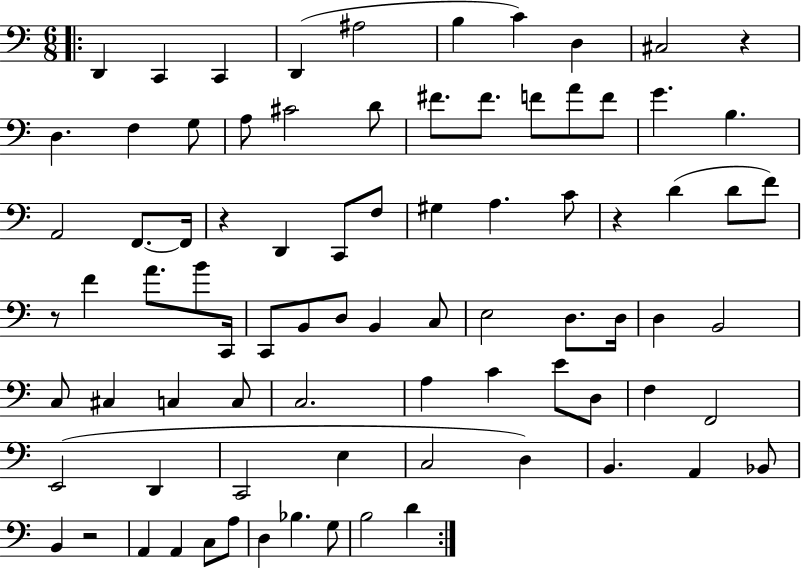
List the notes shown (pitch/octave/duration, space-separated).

D2/q C2/q C2/q D2/q A#3/h B3/q C4/q D3/q C#3/h R/q D3/q. F3/q G3/e A3/e C#4/h D4/e F#4/e. F#4/e. F4/e A4/e F4/e G4/q. B3/q. A2/h F2/e. F2/s R/q D2/q C2/e F3/e G#3/q A3/q. C4/e R/q D4/q D4/e F4/e R/e F4/q A4/e. B4/e C2/s C2/e B2/e D3/e B2/q C3/e E3/h D3/e. D3/s D3/q B2/h C3/e C#3/q C3/q C3/e C3/h. A3/q C4/q E4/e D3/e F3/q F2/h E2/h D2/q C2/h E3/q C3/h D3/q B2/q. A2/q Bb2/e B2/q R/h A2/q A2/q C3/e A3/e D3/q Bb3/q. G3/e B3/h D4/q